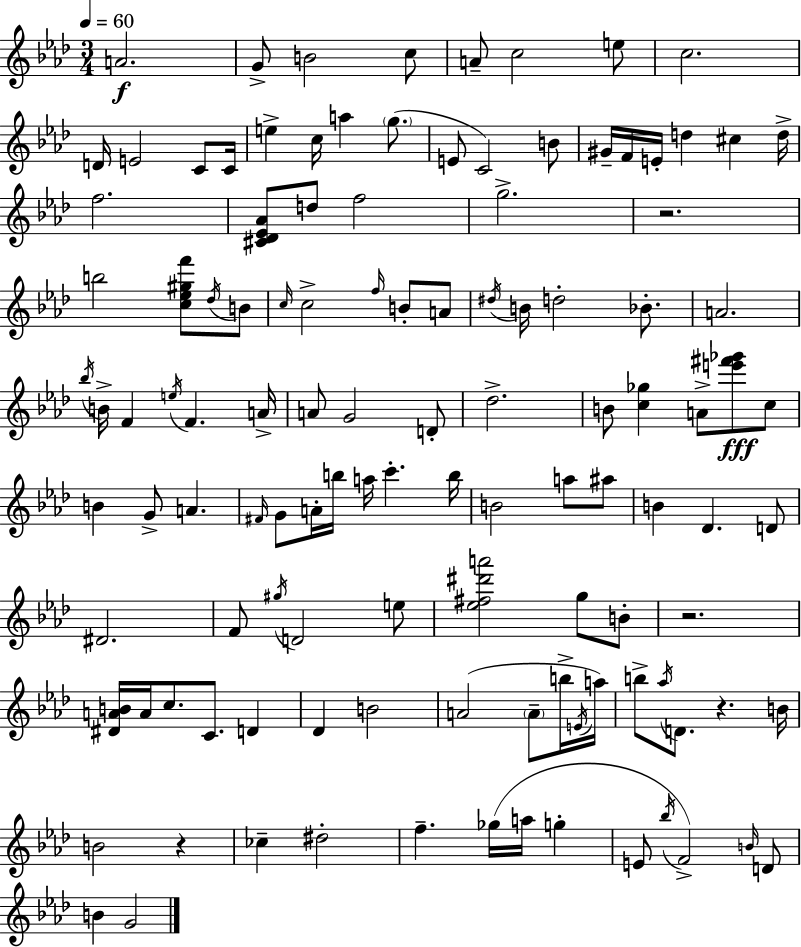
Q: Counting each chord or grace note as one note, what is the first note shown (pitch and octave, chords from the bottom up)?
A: A4